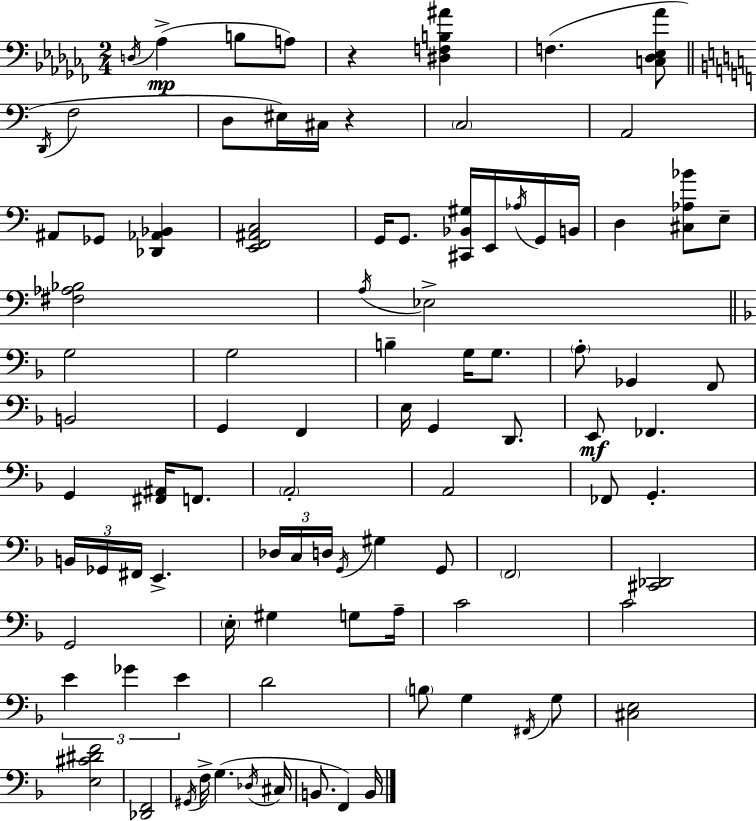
{
  \clef bass
  \numericTimeSignature
  \time 2/4
  \key aes \minor
  \acciaccatura { d16 }(\mp aes4-> b8 a8) | r4 <dis f b ais'>4 | f4.( <c des ees aes'>8 | \bar "||" \break \key a \minor \acciaccatura { d,16 } f2 | d8 eis16) cis16 r4 | \parenthesize c2 | a,2 | \break ais,8 ges,8 <des, aes, bes,>4 | <e, f, ais, c>2 | g,16 g,8. <cis, bes, gis>16 e,16 \acciaccatura { aes16 } g,16 b,16 | d4 <cis aes bes'>8 e8-- | \break <fis aes bes>2 | \acciaccatura { a16 } ees2-> | \bar "||" \break \key f \major g2 | g2 | b4-- g16 g8. | \parenthesize a8-. ges,4 f,8 | \break b,2 | g,4 f,4 | e16 g,4 d,8. | e,8\mf fes,4. | \break g,4 <fis, ais,>16 f,8. | \parenthesize a,2-. | a,2 | fes,8 g,4.-. | \break \tuplet 3/2 { b,16 ges,16 fis,16 } e,4.-> | \tuplet 3/2 { des16 c16 d16 } \acciaccatura { g,16 } gis4 g,8 | \parenthesize f,2 | <cis, des,>2 | \break g,2 | \parenthesize e16-. gis4 g8 a16-- | c'2 | c'2 | \break \tuplet 3/2 { e'4 ges'4 e'4 } | d'2 | \parenthesize b8 g4 \acciaccatura { fis,16 } g8 | <cis e>2 | \break <e cis' dis' f'>2 | <des, f,>2 | \acciaccatura { gis,16 } f16-> g4.( \acciaccatura { des16 } cis16 | b,8. f,4) b,16 | \break \bar "|."
}